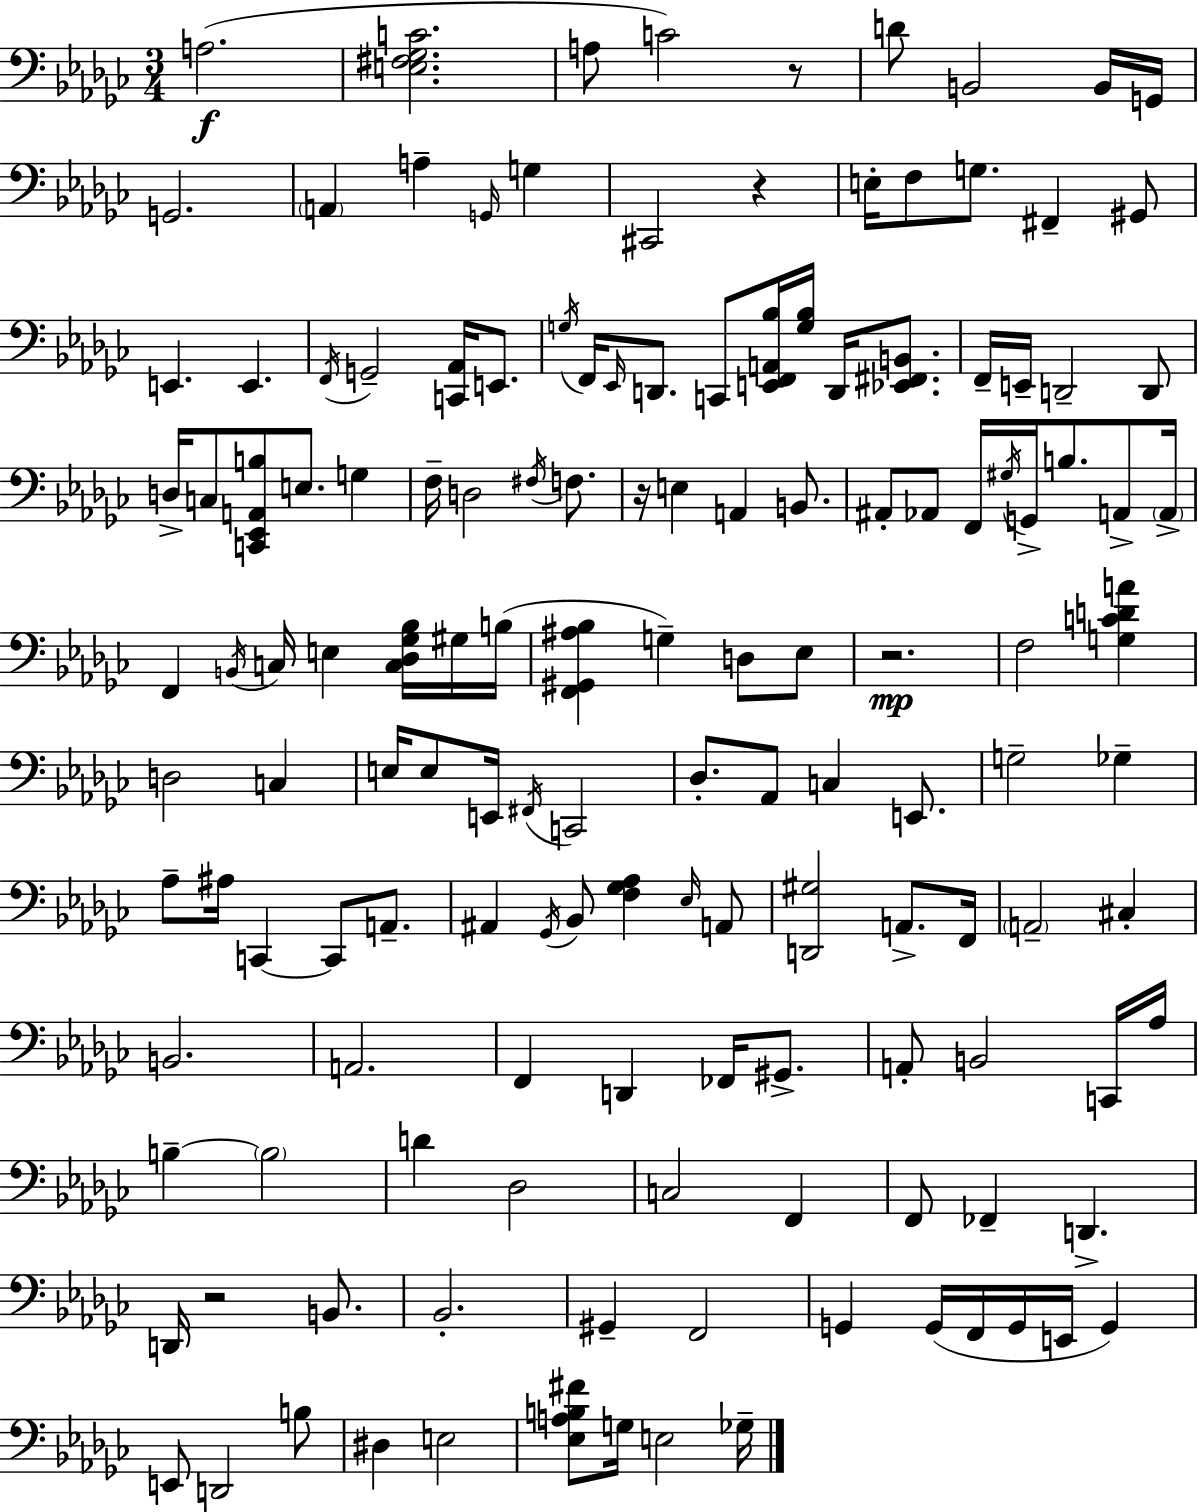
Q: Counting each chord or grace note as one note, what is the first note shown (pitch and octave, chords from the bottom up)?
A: A3